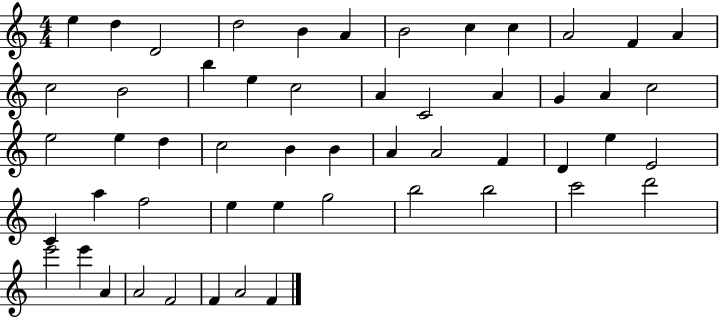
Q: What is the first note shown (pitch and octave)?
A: E5